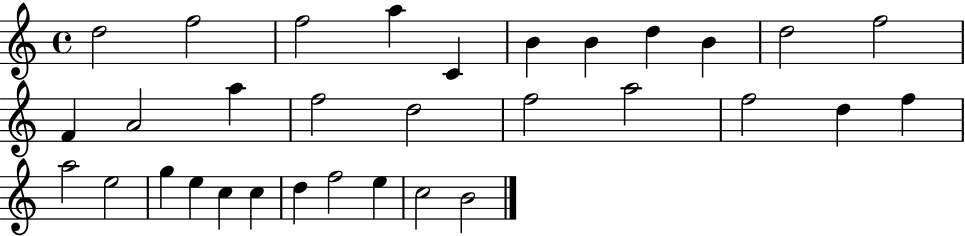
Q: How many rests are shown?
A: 0